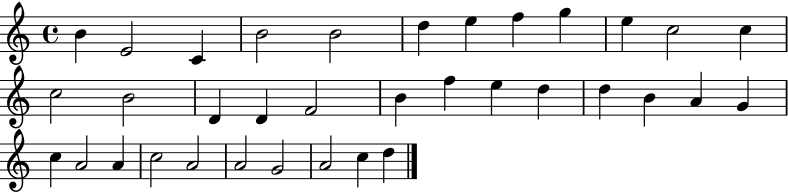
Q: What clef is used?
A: treble